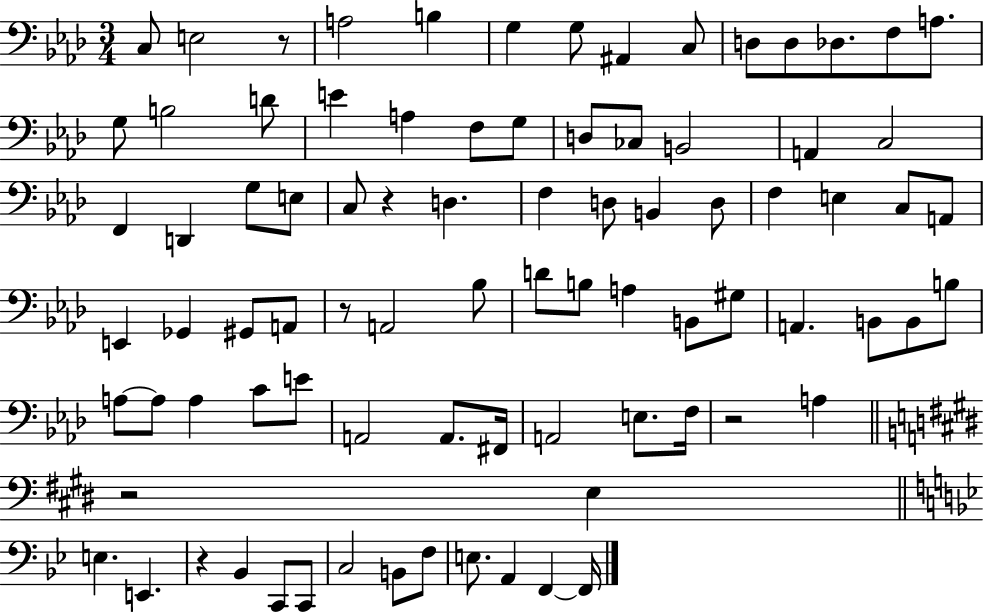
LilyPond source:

{
  \clef bass
  \numericTimeSignature
  \time 3/4
  \key aes \major
  c8 e2 r8 | a2 b4 | g4 g8 ais,4 c8 | d8 d8 des8. f8 a8. | \break g8 b2 d'8 | e'4 a4 f8 g8 | d8 ces8 b,2 | a,4 c2 | \break f,4 d,4 g8 e8 | c8 r4 d4. | f4 d8 b,4 d8 | f4 e4 c8 a,8 | \break e,4 ges,4 gis,8 a,8 | r8 a,2 bes8 | d'8 b8 a4 b,8 gis8 | a,4. b,8 b,8 b8 | \break a8~ a8 a4 c'8 e'8 | a,2 a,8. fis,16 | a,2 e8. f16 | r2 a4 | \break \bar "||" \break \key e \major r2 e4 | \bar "||" \break \key bes \major e4. e,4. | r4 bes,4 c,8 c,8 | c2 b,8 f8 | e8. a,4 f,4~ f,16 | \break \bar "|."
}